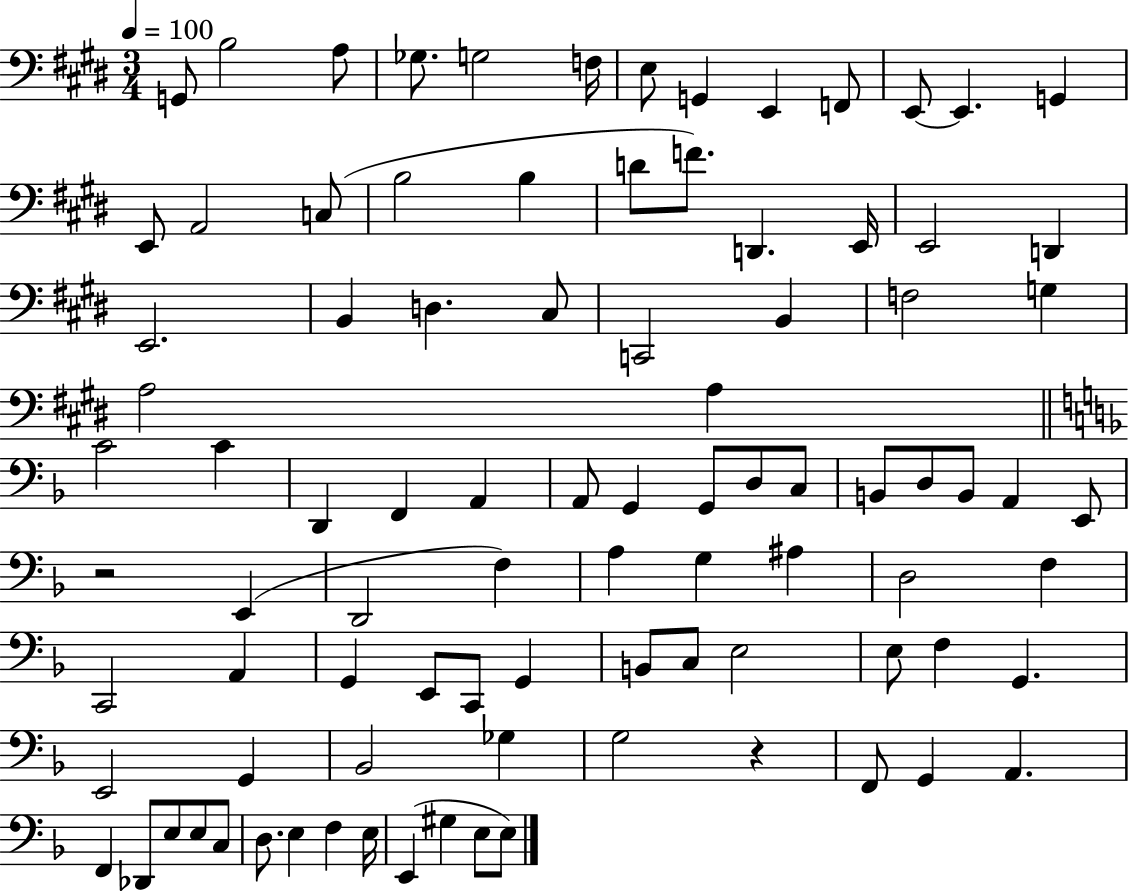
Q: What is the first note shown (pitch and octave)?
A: G2